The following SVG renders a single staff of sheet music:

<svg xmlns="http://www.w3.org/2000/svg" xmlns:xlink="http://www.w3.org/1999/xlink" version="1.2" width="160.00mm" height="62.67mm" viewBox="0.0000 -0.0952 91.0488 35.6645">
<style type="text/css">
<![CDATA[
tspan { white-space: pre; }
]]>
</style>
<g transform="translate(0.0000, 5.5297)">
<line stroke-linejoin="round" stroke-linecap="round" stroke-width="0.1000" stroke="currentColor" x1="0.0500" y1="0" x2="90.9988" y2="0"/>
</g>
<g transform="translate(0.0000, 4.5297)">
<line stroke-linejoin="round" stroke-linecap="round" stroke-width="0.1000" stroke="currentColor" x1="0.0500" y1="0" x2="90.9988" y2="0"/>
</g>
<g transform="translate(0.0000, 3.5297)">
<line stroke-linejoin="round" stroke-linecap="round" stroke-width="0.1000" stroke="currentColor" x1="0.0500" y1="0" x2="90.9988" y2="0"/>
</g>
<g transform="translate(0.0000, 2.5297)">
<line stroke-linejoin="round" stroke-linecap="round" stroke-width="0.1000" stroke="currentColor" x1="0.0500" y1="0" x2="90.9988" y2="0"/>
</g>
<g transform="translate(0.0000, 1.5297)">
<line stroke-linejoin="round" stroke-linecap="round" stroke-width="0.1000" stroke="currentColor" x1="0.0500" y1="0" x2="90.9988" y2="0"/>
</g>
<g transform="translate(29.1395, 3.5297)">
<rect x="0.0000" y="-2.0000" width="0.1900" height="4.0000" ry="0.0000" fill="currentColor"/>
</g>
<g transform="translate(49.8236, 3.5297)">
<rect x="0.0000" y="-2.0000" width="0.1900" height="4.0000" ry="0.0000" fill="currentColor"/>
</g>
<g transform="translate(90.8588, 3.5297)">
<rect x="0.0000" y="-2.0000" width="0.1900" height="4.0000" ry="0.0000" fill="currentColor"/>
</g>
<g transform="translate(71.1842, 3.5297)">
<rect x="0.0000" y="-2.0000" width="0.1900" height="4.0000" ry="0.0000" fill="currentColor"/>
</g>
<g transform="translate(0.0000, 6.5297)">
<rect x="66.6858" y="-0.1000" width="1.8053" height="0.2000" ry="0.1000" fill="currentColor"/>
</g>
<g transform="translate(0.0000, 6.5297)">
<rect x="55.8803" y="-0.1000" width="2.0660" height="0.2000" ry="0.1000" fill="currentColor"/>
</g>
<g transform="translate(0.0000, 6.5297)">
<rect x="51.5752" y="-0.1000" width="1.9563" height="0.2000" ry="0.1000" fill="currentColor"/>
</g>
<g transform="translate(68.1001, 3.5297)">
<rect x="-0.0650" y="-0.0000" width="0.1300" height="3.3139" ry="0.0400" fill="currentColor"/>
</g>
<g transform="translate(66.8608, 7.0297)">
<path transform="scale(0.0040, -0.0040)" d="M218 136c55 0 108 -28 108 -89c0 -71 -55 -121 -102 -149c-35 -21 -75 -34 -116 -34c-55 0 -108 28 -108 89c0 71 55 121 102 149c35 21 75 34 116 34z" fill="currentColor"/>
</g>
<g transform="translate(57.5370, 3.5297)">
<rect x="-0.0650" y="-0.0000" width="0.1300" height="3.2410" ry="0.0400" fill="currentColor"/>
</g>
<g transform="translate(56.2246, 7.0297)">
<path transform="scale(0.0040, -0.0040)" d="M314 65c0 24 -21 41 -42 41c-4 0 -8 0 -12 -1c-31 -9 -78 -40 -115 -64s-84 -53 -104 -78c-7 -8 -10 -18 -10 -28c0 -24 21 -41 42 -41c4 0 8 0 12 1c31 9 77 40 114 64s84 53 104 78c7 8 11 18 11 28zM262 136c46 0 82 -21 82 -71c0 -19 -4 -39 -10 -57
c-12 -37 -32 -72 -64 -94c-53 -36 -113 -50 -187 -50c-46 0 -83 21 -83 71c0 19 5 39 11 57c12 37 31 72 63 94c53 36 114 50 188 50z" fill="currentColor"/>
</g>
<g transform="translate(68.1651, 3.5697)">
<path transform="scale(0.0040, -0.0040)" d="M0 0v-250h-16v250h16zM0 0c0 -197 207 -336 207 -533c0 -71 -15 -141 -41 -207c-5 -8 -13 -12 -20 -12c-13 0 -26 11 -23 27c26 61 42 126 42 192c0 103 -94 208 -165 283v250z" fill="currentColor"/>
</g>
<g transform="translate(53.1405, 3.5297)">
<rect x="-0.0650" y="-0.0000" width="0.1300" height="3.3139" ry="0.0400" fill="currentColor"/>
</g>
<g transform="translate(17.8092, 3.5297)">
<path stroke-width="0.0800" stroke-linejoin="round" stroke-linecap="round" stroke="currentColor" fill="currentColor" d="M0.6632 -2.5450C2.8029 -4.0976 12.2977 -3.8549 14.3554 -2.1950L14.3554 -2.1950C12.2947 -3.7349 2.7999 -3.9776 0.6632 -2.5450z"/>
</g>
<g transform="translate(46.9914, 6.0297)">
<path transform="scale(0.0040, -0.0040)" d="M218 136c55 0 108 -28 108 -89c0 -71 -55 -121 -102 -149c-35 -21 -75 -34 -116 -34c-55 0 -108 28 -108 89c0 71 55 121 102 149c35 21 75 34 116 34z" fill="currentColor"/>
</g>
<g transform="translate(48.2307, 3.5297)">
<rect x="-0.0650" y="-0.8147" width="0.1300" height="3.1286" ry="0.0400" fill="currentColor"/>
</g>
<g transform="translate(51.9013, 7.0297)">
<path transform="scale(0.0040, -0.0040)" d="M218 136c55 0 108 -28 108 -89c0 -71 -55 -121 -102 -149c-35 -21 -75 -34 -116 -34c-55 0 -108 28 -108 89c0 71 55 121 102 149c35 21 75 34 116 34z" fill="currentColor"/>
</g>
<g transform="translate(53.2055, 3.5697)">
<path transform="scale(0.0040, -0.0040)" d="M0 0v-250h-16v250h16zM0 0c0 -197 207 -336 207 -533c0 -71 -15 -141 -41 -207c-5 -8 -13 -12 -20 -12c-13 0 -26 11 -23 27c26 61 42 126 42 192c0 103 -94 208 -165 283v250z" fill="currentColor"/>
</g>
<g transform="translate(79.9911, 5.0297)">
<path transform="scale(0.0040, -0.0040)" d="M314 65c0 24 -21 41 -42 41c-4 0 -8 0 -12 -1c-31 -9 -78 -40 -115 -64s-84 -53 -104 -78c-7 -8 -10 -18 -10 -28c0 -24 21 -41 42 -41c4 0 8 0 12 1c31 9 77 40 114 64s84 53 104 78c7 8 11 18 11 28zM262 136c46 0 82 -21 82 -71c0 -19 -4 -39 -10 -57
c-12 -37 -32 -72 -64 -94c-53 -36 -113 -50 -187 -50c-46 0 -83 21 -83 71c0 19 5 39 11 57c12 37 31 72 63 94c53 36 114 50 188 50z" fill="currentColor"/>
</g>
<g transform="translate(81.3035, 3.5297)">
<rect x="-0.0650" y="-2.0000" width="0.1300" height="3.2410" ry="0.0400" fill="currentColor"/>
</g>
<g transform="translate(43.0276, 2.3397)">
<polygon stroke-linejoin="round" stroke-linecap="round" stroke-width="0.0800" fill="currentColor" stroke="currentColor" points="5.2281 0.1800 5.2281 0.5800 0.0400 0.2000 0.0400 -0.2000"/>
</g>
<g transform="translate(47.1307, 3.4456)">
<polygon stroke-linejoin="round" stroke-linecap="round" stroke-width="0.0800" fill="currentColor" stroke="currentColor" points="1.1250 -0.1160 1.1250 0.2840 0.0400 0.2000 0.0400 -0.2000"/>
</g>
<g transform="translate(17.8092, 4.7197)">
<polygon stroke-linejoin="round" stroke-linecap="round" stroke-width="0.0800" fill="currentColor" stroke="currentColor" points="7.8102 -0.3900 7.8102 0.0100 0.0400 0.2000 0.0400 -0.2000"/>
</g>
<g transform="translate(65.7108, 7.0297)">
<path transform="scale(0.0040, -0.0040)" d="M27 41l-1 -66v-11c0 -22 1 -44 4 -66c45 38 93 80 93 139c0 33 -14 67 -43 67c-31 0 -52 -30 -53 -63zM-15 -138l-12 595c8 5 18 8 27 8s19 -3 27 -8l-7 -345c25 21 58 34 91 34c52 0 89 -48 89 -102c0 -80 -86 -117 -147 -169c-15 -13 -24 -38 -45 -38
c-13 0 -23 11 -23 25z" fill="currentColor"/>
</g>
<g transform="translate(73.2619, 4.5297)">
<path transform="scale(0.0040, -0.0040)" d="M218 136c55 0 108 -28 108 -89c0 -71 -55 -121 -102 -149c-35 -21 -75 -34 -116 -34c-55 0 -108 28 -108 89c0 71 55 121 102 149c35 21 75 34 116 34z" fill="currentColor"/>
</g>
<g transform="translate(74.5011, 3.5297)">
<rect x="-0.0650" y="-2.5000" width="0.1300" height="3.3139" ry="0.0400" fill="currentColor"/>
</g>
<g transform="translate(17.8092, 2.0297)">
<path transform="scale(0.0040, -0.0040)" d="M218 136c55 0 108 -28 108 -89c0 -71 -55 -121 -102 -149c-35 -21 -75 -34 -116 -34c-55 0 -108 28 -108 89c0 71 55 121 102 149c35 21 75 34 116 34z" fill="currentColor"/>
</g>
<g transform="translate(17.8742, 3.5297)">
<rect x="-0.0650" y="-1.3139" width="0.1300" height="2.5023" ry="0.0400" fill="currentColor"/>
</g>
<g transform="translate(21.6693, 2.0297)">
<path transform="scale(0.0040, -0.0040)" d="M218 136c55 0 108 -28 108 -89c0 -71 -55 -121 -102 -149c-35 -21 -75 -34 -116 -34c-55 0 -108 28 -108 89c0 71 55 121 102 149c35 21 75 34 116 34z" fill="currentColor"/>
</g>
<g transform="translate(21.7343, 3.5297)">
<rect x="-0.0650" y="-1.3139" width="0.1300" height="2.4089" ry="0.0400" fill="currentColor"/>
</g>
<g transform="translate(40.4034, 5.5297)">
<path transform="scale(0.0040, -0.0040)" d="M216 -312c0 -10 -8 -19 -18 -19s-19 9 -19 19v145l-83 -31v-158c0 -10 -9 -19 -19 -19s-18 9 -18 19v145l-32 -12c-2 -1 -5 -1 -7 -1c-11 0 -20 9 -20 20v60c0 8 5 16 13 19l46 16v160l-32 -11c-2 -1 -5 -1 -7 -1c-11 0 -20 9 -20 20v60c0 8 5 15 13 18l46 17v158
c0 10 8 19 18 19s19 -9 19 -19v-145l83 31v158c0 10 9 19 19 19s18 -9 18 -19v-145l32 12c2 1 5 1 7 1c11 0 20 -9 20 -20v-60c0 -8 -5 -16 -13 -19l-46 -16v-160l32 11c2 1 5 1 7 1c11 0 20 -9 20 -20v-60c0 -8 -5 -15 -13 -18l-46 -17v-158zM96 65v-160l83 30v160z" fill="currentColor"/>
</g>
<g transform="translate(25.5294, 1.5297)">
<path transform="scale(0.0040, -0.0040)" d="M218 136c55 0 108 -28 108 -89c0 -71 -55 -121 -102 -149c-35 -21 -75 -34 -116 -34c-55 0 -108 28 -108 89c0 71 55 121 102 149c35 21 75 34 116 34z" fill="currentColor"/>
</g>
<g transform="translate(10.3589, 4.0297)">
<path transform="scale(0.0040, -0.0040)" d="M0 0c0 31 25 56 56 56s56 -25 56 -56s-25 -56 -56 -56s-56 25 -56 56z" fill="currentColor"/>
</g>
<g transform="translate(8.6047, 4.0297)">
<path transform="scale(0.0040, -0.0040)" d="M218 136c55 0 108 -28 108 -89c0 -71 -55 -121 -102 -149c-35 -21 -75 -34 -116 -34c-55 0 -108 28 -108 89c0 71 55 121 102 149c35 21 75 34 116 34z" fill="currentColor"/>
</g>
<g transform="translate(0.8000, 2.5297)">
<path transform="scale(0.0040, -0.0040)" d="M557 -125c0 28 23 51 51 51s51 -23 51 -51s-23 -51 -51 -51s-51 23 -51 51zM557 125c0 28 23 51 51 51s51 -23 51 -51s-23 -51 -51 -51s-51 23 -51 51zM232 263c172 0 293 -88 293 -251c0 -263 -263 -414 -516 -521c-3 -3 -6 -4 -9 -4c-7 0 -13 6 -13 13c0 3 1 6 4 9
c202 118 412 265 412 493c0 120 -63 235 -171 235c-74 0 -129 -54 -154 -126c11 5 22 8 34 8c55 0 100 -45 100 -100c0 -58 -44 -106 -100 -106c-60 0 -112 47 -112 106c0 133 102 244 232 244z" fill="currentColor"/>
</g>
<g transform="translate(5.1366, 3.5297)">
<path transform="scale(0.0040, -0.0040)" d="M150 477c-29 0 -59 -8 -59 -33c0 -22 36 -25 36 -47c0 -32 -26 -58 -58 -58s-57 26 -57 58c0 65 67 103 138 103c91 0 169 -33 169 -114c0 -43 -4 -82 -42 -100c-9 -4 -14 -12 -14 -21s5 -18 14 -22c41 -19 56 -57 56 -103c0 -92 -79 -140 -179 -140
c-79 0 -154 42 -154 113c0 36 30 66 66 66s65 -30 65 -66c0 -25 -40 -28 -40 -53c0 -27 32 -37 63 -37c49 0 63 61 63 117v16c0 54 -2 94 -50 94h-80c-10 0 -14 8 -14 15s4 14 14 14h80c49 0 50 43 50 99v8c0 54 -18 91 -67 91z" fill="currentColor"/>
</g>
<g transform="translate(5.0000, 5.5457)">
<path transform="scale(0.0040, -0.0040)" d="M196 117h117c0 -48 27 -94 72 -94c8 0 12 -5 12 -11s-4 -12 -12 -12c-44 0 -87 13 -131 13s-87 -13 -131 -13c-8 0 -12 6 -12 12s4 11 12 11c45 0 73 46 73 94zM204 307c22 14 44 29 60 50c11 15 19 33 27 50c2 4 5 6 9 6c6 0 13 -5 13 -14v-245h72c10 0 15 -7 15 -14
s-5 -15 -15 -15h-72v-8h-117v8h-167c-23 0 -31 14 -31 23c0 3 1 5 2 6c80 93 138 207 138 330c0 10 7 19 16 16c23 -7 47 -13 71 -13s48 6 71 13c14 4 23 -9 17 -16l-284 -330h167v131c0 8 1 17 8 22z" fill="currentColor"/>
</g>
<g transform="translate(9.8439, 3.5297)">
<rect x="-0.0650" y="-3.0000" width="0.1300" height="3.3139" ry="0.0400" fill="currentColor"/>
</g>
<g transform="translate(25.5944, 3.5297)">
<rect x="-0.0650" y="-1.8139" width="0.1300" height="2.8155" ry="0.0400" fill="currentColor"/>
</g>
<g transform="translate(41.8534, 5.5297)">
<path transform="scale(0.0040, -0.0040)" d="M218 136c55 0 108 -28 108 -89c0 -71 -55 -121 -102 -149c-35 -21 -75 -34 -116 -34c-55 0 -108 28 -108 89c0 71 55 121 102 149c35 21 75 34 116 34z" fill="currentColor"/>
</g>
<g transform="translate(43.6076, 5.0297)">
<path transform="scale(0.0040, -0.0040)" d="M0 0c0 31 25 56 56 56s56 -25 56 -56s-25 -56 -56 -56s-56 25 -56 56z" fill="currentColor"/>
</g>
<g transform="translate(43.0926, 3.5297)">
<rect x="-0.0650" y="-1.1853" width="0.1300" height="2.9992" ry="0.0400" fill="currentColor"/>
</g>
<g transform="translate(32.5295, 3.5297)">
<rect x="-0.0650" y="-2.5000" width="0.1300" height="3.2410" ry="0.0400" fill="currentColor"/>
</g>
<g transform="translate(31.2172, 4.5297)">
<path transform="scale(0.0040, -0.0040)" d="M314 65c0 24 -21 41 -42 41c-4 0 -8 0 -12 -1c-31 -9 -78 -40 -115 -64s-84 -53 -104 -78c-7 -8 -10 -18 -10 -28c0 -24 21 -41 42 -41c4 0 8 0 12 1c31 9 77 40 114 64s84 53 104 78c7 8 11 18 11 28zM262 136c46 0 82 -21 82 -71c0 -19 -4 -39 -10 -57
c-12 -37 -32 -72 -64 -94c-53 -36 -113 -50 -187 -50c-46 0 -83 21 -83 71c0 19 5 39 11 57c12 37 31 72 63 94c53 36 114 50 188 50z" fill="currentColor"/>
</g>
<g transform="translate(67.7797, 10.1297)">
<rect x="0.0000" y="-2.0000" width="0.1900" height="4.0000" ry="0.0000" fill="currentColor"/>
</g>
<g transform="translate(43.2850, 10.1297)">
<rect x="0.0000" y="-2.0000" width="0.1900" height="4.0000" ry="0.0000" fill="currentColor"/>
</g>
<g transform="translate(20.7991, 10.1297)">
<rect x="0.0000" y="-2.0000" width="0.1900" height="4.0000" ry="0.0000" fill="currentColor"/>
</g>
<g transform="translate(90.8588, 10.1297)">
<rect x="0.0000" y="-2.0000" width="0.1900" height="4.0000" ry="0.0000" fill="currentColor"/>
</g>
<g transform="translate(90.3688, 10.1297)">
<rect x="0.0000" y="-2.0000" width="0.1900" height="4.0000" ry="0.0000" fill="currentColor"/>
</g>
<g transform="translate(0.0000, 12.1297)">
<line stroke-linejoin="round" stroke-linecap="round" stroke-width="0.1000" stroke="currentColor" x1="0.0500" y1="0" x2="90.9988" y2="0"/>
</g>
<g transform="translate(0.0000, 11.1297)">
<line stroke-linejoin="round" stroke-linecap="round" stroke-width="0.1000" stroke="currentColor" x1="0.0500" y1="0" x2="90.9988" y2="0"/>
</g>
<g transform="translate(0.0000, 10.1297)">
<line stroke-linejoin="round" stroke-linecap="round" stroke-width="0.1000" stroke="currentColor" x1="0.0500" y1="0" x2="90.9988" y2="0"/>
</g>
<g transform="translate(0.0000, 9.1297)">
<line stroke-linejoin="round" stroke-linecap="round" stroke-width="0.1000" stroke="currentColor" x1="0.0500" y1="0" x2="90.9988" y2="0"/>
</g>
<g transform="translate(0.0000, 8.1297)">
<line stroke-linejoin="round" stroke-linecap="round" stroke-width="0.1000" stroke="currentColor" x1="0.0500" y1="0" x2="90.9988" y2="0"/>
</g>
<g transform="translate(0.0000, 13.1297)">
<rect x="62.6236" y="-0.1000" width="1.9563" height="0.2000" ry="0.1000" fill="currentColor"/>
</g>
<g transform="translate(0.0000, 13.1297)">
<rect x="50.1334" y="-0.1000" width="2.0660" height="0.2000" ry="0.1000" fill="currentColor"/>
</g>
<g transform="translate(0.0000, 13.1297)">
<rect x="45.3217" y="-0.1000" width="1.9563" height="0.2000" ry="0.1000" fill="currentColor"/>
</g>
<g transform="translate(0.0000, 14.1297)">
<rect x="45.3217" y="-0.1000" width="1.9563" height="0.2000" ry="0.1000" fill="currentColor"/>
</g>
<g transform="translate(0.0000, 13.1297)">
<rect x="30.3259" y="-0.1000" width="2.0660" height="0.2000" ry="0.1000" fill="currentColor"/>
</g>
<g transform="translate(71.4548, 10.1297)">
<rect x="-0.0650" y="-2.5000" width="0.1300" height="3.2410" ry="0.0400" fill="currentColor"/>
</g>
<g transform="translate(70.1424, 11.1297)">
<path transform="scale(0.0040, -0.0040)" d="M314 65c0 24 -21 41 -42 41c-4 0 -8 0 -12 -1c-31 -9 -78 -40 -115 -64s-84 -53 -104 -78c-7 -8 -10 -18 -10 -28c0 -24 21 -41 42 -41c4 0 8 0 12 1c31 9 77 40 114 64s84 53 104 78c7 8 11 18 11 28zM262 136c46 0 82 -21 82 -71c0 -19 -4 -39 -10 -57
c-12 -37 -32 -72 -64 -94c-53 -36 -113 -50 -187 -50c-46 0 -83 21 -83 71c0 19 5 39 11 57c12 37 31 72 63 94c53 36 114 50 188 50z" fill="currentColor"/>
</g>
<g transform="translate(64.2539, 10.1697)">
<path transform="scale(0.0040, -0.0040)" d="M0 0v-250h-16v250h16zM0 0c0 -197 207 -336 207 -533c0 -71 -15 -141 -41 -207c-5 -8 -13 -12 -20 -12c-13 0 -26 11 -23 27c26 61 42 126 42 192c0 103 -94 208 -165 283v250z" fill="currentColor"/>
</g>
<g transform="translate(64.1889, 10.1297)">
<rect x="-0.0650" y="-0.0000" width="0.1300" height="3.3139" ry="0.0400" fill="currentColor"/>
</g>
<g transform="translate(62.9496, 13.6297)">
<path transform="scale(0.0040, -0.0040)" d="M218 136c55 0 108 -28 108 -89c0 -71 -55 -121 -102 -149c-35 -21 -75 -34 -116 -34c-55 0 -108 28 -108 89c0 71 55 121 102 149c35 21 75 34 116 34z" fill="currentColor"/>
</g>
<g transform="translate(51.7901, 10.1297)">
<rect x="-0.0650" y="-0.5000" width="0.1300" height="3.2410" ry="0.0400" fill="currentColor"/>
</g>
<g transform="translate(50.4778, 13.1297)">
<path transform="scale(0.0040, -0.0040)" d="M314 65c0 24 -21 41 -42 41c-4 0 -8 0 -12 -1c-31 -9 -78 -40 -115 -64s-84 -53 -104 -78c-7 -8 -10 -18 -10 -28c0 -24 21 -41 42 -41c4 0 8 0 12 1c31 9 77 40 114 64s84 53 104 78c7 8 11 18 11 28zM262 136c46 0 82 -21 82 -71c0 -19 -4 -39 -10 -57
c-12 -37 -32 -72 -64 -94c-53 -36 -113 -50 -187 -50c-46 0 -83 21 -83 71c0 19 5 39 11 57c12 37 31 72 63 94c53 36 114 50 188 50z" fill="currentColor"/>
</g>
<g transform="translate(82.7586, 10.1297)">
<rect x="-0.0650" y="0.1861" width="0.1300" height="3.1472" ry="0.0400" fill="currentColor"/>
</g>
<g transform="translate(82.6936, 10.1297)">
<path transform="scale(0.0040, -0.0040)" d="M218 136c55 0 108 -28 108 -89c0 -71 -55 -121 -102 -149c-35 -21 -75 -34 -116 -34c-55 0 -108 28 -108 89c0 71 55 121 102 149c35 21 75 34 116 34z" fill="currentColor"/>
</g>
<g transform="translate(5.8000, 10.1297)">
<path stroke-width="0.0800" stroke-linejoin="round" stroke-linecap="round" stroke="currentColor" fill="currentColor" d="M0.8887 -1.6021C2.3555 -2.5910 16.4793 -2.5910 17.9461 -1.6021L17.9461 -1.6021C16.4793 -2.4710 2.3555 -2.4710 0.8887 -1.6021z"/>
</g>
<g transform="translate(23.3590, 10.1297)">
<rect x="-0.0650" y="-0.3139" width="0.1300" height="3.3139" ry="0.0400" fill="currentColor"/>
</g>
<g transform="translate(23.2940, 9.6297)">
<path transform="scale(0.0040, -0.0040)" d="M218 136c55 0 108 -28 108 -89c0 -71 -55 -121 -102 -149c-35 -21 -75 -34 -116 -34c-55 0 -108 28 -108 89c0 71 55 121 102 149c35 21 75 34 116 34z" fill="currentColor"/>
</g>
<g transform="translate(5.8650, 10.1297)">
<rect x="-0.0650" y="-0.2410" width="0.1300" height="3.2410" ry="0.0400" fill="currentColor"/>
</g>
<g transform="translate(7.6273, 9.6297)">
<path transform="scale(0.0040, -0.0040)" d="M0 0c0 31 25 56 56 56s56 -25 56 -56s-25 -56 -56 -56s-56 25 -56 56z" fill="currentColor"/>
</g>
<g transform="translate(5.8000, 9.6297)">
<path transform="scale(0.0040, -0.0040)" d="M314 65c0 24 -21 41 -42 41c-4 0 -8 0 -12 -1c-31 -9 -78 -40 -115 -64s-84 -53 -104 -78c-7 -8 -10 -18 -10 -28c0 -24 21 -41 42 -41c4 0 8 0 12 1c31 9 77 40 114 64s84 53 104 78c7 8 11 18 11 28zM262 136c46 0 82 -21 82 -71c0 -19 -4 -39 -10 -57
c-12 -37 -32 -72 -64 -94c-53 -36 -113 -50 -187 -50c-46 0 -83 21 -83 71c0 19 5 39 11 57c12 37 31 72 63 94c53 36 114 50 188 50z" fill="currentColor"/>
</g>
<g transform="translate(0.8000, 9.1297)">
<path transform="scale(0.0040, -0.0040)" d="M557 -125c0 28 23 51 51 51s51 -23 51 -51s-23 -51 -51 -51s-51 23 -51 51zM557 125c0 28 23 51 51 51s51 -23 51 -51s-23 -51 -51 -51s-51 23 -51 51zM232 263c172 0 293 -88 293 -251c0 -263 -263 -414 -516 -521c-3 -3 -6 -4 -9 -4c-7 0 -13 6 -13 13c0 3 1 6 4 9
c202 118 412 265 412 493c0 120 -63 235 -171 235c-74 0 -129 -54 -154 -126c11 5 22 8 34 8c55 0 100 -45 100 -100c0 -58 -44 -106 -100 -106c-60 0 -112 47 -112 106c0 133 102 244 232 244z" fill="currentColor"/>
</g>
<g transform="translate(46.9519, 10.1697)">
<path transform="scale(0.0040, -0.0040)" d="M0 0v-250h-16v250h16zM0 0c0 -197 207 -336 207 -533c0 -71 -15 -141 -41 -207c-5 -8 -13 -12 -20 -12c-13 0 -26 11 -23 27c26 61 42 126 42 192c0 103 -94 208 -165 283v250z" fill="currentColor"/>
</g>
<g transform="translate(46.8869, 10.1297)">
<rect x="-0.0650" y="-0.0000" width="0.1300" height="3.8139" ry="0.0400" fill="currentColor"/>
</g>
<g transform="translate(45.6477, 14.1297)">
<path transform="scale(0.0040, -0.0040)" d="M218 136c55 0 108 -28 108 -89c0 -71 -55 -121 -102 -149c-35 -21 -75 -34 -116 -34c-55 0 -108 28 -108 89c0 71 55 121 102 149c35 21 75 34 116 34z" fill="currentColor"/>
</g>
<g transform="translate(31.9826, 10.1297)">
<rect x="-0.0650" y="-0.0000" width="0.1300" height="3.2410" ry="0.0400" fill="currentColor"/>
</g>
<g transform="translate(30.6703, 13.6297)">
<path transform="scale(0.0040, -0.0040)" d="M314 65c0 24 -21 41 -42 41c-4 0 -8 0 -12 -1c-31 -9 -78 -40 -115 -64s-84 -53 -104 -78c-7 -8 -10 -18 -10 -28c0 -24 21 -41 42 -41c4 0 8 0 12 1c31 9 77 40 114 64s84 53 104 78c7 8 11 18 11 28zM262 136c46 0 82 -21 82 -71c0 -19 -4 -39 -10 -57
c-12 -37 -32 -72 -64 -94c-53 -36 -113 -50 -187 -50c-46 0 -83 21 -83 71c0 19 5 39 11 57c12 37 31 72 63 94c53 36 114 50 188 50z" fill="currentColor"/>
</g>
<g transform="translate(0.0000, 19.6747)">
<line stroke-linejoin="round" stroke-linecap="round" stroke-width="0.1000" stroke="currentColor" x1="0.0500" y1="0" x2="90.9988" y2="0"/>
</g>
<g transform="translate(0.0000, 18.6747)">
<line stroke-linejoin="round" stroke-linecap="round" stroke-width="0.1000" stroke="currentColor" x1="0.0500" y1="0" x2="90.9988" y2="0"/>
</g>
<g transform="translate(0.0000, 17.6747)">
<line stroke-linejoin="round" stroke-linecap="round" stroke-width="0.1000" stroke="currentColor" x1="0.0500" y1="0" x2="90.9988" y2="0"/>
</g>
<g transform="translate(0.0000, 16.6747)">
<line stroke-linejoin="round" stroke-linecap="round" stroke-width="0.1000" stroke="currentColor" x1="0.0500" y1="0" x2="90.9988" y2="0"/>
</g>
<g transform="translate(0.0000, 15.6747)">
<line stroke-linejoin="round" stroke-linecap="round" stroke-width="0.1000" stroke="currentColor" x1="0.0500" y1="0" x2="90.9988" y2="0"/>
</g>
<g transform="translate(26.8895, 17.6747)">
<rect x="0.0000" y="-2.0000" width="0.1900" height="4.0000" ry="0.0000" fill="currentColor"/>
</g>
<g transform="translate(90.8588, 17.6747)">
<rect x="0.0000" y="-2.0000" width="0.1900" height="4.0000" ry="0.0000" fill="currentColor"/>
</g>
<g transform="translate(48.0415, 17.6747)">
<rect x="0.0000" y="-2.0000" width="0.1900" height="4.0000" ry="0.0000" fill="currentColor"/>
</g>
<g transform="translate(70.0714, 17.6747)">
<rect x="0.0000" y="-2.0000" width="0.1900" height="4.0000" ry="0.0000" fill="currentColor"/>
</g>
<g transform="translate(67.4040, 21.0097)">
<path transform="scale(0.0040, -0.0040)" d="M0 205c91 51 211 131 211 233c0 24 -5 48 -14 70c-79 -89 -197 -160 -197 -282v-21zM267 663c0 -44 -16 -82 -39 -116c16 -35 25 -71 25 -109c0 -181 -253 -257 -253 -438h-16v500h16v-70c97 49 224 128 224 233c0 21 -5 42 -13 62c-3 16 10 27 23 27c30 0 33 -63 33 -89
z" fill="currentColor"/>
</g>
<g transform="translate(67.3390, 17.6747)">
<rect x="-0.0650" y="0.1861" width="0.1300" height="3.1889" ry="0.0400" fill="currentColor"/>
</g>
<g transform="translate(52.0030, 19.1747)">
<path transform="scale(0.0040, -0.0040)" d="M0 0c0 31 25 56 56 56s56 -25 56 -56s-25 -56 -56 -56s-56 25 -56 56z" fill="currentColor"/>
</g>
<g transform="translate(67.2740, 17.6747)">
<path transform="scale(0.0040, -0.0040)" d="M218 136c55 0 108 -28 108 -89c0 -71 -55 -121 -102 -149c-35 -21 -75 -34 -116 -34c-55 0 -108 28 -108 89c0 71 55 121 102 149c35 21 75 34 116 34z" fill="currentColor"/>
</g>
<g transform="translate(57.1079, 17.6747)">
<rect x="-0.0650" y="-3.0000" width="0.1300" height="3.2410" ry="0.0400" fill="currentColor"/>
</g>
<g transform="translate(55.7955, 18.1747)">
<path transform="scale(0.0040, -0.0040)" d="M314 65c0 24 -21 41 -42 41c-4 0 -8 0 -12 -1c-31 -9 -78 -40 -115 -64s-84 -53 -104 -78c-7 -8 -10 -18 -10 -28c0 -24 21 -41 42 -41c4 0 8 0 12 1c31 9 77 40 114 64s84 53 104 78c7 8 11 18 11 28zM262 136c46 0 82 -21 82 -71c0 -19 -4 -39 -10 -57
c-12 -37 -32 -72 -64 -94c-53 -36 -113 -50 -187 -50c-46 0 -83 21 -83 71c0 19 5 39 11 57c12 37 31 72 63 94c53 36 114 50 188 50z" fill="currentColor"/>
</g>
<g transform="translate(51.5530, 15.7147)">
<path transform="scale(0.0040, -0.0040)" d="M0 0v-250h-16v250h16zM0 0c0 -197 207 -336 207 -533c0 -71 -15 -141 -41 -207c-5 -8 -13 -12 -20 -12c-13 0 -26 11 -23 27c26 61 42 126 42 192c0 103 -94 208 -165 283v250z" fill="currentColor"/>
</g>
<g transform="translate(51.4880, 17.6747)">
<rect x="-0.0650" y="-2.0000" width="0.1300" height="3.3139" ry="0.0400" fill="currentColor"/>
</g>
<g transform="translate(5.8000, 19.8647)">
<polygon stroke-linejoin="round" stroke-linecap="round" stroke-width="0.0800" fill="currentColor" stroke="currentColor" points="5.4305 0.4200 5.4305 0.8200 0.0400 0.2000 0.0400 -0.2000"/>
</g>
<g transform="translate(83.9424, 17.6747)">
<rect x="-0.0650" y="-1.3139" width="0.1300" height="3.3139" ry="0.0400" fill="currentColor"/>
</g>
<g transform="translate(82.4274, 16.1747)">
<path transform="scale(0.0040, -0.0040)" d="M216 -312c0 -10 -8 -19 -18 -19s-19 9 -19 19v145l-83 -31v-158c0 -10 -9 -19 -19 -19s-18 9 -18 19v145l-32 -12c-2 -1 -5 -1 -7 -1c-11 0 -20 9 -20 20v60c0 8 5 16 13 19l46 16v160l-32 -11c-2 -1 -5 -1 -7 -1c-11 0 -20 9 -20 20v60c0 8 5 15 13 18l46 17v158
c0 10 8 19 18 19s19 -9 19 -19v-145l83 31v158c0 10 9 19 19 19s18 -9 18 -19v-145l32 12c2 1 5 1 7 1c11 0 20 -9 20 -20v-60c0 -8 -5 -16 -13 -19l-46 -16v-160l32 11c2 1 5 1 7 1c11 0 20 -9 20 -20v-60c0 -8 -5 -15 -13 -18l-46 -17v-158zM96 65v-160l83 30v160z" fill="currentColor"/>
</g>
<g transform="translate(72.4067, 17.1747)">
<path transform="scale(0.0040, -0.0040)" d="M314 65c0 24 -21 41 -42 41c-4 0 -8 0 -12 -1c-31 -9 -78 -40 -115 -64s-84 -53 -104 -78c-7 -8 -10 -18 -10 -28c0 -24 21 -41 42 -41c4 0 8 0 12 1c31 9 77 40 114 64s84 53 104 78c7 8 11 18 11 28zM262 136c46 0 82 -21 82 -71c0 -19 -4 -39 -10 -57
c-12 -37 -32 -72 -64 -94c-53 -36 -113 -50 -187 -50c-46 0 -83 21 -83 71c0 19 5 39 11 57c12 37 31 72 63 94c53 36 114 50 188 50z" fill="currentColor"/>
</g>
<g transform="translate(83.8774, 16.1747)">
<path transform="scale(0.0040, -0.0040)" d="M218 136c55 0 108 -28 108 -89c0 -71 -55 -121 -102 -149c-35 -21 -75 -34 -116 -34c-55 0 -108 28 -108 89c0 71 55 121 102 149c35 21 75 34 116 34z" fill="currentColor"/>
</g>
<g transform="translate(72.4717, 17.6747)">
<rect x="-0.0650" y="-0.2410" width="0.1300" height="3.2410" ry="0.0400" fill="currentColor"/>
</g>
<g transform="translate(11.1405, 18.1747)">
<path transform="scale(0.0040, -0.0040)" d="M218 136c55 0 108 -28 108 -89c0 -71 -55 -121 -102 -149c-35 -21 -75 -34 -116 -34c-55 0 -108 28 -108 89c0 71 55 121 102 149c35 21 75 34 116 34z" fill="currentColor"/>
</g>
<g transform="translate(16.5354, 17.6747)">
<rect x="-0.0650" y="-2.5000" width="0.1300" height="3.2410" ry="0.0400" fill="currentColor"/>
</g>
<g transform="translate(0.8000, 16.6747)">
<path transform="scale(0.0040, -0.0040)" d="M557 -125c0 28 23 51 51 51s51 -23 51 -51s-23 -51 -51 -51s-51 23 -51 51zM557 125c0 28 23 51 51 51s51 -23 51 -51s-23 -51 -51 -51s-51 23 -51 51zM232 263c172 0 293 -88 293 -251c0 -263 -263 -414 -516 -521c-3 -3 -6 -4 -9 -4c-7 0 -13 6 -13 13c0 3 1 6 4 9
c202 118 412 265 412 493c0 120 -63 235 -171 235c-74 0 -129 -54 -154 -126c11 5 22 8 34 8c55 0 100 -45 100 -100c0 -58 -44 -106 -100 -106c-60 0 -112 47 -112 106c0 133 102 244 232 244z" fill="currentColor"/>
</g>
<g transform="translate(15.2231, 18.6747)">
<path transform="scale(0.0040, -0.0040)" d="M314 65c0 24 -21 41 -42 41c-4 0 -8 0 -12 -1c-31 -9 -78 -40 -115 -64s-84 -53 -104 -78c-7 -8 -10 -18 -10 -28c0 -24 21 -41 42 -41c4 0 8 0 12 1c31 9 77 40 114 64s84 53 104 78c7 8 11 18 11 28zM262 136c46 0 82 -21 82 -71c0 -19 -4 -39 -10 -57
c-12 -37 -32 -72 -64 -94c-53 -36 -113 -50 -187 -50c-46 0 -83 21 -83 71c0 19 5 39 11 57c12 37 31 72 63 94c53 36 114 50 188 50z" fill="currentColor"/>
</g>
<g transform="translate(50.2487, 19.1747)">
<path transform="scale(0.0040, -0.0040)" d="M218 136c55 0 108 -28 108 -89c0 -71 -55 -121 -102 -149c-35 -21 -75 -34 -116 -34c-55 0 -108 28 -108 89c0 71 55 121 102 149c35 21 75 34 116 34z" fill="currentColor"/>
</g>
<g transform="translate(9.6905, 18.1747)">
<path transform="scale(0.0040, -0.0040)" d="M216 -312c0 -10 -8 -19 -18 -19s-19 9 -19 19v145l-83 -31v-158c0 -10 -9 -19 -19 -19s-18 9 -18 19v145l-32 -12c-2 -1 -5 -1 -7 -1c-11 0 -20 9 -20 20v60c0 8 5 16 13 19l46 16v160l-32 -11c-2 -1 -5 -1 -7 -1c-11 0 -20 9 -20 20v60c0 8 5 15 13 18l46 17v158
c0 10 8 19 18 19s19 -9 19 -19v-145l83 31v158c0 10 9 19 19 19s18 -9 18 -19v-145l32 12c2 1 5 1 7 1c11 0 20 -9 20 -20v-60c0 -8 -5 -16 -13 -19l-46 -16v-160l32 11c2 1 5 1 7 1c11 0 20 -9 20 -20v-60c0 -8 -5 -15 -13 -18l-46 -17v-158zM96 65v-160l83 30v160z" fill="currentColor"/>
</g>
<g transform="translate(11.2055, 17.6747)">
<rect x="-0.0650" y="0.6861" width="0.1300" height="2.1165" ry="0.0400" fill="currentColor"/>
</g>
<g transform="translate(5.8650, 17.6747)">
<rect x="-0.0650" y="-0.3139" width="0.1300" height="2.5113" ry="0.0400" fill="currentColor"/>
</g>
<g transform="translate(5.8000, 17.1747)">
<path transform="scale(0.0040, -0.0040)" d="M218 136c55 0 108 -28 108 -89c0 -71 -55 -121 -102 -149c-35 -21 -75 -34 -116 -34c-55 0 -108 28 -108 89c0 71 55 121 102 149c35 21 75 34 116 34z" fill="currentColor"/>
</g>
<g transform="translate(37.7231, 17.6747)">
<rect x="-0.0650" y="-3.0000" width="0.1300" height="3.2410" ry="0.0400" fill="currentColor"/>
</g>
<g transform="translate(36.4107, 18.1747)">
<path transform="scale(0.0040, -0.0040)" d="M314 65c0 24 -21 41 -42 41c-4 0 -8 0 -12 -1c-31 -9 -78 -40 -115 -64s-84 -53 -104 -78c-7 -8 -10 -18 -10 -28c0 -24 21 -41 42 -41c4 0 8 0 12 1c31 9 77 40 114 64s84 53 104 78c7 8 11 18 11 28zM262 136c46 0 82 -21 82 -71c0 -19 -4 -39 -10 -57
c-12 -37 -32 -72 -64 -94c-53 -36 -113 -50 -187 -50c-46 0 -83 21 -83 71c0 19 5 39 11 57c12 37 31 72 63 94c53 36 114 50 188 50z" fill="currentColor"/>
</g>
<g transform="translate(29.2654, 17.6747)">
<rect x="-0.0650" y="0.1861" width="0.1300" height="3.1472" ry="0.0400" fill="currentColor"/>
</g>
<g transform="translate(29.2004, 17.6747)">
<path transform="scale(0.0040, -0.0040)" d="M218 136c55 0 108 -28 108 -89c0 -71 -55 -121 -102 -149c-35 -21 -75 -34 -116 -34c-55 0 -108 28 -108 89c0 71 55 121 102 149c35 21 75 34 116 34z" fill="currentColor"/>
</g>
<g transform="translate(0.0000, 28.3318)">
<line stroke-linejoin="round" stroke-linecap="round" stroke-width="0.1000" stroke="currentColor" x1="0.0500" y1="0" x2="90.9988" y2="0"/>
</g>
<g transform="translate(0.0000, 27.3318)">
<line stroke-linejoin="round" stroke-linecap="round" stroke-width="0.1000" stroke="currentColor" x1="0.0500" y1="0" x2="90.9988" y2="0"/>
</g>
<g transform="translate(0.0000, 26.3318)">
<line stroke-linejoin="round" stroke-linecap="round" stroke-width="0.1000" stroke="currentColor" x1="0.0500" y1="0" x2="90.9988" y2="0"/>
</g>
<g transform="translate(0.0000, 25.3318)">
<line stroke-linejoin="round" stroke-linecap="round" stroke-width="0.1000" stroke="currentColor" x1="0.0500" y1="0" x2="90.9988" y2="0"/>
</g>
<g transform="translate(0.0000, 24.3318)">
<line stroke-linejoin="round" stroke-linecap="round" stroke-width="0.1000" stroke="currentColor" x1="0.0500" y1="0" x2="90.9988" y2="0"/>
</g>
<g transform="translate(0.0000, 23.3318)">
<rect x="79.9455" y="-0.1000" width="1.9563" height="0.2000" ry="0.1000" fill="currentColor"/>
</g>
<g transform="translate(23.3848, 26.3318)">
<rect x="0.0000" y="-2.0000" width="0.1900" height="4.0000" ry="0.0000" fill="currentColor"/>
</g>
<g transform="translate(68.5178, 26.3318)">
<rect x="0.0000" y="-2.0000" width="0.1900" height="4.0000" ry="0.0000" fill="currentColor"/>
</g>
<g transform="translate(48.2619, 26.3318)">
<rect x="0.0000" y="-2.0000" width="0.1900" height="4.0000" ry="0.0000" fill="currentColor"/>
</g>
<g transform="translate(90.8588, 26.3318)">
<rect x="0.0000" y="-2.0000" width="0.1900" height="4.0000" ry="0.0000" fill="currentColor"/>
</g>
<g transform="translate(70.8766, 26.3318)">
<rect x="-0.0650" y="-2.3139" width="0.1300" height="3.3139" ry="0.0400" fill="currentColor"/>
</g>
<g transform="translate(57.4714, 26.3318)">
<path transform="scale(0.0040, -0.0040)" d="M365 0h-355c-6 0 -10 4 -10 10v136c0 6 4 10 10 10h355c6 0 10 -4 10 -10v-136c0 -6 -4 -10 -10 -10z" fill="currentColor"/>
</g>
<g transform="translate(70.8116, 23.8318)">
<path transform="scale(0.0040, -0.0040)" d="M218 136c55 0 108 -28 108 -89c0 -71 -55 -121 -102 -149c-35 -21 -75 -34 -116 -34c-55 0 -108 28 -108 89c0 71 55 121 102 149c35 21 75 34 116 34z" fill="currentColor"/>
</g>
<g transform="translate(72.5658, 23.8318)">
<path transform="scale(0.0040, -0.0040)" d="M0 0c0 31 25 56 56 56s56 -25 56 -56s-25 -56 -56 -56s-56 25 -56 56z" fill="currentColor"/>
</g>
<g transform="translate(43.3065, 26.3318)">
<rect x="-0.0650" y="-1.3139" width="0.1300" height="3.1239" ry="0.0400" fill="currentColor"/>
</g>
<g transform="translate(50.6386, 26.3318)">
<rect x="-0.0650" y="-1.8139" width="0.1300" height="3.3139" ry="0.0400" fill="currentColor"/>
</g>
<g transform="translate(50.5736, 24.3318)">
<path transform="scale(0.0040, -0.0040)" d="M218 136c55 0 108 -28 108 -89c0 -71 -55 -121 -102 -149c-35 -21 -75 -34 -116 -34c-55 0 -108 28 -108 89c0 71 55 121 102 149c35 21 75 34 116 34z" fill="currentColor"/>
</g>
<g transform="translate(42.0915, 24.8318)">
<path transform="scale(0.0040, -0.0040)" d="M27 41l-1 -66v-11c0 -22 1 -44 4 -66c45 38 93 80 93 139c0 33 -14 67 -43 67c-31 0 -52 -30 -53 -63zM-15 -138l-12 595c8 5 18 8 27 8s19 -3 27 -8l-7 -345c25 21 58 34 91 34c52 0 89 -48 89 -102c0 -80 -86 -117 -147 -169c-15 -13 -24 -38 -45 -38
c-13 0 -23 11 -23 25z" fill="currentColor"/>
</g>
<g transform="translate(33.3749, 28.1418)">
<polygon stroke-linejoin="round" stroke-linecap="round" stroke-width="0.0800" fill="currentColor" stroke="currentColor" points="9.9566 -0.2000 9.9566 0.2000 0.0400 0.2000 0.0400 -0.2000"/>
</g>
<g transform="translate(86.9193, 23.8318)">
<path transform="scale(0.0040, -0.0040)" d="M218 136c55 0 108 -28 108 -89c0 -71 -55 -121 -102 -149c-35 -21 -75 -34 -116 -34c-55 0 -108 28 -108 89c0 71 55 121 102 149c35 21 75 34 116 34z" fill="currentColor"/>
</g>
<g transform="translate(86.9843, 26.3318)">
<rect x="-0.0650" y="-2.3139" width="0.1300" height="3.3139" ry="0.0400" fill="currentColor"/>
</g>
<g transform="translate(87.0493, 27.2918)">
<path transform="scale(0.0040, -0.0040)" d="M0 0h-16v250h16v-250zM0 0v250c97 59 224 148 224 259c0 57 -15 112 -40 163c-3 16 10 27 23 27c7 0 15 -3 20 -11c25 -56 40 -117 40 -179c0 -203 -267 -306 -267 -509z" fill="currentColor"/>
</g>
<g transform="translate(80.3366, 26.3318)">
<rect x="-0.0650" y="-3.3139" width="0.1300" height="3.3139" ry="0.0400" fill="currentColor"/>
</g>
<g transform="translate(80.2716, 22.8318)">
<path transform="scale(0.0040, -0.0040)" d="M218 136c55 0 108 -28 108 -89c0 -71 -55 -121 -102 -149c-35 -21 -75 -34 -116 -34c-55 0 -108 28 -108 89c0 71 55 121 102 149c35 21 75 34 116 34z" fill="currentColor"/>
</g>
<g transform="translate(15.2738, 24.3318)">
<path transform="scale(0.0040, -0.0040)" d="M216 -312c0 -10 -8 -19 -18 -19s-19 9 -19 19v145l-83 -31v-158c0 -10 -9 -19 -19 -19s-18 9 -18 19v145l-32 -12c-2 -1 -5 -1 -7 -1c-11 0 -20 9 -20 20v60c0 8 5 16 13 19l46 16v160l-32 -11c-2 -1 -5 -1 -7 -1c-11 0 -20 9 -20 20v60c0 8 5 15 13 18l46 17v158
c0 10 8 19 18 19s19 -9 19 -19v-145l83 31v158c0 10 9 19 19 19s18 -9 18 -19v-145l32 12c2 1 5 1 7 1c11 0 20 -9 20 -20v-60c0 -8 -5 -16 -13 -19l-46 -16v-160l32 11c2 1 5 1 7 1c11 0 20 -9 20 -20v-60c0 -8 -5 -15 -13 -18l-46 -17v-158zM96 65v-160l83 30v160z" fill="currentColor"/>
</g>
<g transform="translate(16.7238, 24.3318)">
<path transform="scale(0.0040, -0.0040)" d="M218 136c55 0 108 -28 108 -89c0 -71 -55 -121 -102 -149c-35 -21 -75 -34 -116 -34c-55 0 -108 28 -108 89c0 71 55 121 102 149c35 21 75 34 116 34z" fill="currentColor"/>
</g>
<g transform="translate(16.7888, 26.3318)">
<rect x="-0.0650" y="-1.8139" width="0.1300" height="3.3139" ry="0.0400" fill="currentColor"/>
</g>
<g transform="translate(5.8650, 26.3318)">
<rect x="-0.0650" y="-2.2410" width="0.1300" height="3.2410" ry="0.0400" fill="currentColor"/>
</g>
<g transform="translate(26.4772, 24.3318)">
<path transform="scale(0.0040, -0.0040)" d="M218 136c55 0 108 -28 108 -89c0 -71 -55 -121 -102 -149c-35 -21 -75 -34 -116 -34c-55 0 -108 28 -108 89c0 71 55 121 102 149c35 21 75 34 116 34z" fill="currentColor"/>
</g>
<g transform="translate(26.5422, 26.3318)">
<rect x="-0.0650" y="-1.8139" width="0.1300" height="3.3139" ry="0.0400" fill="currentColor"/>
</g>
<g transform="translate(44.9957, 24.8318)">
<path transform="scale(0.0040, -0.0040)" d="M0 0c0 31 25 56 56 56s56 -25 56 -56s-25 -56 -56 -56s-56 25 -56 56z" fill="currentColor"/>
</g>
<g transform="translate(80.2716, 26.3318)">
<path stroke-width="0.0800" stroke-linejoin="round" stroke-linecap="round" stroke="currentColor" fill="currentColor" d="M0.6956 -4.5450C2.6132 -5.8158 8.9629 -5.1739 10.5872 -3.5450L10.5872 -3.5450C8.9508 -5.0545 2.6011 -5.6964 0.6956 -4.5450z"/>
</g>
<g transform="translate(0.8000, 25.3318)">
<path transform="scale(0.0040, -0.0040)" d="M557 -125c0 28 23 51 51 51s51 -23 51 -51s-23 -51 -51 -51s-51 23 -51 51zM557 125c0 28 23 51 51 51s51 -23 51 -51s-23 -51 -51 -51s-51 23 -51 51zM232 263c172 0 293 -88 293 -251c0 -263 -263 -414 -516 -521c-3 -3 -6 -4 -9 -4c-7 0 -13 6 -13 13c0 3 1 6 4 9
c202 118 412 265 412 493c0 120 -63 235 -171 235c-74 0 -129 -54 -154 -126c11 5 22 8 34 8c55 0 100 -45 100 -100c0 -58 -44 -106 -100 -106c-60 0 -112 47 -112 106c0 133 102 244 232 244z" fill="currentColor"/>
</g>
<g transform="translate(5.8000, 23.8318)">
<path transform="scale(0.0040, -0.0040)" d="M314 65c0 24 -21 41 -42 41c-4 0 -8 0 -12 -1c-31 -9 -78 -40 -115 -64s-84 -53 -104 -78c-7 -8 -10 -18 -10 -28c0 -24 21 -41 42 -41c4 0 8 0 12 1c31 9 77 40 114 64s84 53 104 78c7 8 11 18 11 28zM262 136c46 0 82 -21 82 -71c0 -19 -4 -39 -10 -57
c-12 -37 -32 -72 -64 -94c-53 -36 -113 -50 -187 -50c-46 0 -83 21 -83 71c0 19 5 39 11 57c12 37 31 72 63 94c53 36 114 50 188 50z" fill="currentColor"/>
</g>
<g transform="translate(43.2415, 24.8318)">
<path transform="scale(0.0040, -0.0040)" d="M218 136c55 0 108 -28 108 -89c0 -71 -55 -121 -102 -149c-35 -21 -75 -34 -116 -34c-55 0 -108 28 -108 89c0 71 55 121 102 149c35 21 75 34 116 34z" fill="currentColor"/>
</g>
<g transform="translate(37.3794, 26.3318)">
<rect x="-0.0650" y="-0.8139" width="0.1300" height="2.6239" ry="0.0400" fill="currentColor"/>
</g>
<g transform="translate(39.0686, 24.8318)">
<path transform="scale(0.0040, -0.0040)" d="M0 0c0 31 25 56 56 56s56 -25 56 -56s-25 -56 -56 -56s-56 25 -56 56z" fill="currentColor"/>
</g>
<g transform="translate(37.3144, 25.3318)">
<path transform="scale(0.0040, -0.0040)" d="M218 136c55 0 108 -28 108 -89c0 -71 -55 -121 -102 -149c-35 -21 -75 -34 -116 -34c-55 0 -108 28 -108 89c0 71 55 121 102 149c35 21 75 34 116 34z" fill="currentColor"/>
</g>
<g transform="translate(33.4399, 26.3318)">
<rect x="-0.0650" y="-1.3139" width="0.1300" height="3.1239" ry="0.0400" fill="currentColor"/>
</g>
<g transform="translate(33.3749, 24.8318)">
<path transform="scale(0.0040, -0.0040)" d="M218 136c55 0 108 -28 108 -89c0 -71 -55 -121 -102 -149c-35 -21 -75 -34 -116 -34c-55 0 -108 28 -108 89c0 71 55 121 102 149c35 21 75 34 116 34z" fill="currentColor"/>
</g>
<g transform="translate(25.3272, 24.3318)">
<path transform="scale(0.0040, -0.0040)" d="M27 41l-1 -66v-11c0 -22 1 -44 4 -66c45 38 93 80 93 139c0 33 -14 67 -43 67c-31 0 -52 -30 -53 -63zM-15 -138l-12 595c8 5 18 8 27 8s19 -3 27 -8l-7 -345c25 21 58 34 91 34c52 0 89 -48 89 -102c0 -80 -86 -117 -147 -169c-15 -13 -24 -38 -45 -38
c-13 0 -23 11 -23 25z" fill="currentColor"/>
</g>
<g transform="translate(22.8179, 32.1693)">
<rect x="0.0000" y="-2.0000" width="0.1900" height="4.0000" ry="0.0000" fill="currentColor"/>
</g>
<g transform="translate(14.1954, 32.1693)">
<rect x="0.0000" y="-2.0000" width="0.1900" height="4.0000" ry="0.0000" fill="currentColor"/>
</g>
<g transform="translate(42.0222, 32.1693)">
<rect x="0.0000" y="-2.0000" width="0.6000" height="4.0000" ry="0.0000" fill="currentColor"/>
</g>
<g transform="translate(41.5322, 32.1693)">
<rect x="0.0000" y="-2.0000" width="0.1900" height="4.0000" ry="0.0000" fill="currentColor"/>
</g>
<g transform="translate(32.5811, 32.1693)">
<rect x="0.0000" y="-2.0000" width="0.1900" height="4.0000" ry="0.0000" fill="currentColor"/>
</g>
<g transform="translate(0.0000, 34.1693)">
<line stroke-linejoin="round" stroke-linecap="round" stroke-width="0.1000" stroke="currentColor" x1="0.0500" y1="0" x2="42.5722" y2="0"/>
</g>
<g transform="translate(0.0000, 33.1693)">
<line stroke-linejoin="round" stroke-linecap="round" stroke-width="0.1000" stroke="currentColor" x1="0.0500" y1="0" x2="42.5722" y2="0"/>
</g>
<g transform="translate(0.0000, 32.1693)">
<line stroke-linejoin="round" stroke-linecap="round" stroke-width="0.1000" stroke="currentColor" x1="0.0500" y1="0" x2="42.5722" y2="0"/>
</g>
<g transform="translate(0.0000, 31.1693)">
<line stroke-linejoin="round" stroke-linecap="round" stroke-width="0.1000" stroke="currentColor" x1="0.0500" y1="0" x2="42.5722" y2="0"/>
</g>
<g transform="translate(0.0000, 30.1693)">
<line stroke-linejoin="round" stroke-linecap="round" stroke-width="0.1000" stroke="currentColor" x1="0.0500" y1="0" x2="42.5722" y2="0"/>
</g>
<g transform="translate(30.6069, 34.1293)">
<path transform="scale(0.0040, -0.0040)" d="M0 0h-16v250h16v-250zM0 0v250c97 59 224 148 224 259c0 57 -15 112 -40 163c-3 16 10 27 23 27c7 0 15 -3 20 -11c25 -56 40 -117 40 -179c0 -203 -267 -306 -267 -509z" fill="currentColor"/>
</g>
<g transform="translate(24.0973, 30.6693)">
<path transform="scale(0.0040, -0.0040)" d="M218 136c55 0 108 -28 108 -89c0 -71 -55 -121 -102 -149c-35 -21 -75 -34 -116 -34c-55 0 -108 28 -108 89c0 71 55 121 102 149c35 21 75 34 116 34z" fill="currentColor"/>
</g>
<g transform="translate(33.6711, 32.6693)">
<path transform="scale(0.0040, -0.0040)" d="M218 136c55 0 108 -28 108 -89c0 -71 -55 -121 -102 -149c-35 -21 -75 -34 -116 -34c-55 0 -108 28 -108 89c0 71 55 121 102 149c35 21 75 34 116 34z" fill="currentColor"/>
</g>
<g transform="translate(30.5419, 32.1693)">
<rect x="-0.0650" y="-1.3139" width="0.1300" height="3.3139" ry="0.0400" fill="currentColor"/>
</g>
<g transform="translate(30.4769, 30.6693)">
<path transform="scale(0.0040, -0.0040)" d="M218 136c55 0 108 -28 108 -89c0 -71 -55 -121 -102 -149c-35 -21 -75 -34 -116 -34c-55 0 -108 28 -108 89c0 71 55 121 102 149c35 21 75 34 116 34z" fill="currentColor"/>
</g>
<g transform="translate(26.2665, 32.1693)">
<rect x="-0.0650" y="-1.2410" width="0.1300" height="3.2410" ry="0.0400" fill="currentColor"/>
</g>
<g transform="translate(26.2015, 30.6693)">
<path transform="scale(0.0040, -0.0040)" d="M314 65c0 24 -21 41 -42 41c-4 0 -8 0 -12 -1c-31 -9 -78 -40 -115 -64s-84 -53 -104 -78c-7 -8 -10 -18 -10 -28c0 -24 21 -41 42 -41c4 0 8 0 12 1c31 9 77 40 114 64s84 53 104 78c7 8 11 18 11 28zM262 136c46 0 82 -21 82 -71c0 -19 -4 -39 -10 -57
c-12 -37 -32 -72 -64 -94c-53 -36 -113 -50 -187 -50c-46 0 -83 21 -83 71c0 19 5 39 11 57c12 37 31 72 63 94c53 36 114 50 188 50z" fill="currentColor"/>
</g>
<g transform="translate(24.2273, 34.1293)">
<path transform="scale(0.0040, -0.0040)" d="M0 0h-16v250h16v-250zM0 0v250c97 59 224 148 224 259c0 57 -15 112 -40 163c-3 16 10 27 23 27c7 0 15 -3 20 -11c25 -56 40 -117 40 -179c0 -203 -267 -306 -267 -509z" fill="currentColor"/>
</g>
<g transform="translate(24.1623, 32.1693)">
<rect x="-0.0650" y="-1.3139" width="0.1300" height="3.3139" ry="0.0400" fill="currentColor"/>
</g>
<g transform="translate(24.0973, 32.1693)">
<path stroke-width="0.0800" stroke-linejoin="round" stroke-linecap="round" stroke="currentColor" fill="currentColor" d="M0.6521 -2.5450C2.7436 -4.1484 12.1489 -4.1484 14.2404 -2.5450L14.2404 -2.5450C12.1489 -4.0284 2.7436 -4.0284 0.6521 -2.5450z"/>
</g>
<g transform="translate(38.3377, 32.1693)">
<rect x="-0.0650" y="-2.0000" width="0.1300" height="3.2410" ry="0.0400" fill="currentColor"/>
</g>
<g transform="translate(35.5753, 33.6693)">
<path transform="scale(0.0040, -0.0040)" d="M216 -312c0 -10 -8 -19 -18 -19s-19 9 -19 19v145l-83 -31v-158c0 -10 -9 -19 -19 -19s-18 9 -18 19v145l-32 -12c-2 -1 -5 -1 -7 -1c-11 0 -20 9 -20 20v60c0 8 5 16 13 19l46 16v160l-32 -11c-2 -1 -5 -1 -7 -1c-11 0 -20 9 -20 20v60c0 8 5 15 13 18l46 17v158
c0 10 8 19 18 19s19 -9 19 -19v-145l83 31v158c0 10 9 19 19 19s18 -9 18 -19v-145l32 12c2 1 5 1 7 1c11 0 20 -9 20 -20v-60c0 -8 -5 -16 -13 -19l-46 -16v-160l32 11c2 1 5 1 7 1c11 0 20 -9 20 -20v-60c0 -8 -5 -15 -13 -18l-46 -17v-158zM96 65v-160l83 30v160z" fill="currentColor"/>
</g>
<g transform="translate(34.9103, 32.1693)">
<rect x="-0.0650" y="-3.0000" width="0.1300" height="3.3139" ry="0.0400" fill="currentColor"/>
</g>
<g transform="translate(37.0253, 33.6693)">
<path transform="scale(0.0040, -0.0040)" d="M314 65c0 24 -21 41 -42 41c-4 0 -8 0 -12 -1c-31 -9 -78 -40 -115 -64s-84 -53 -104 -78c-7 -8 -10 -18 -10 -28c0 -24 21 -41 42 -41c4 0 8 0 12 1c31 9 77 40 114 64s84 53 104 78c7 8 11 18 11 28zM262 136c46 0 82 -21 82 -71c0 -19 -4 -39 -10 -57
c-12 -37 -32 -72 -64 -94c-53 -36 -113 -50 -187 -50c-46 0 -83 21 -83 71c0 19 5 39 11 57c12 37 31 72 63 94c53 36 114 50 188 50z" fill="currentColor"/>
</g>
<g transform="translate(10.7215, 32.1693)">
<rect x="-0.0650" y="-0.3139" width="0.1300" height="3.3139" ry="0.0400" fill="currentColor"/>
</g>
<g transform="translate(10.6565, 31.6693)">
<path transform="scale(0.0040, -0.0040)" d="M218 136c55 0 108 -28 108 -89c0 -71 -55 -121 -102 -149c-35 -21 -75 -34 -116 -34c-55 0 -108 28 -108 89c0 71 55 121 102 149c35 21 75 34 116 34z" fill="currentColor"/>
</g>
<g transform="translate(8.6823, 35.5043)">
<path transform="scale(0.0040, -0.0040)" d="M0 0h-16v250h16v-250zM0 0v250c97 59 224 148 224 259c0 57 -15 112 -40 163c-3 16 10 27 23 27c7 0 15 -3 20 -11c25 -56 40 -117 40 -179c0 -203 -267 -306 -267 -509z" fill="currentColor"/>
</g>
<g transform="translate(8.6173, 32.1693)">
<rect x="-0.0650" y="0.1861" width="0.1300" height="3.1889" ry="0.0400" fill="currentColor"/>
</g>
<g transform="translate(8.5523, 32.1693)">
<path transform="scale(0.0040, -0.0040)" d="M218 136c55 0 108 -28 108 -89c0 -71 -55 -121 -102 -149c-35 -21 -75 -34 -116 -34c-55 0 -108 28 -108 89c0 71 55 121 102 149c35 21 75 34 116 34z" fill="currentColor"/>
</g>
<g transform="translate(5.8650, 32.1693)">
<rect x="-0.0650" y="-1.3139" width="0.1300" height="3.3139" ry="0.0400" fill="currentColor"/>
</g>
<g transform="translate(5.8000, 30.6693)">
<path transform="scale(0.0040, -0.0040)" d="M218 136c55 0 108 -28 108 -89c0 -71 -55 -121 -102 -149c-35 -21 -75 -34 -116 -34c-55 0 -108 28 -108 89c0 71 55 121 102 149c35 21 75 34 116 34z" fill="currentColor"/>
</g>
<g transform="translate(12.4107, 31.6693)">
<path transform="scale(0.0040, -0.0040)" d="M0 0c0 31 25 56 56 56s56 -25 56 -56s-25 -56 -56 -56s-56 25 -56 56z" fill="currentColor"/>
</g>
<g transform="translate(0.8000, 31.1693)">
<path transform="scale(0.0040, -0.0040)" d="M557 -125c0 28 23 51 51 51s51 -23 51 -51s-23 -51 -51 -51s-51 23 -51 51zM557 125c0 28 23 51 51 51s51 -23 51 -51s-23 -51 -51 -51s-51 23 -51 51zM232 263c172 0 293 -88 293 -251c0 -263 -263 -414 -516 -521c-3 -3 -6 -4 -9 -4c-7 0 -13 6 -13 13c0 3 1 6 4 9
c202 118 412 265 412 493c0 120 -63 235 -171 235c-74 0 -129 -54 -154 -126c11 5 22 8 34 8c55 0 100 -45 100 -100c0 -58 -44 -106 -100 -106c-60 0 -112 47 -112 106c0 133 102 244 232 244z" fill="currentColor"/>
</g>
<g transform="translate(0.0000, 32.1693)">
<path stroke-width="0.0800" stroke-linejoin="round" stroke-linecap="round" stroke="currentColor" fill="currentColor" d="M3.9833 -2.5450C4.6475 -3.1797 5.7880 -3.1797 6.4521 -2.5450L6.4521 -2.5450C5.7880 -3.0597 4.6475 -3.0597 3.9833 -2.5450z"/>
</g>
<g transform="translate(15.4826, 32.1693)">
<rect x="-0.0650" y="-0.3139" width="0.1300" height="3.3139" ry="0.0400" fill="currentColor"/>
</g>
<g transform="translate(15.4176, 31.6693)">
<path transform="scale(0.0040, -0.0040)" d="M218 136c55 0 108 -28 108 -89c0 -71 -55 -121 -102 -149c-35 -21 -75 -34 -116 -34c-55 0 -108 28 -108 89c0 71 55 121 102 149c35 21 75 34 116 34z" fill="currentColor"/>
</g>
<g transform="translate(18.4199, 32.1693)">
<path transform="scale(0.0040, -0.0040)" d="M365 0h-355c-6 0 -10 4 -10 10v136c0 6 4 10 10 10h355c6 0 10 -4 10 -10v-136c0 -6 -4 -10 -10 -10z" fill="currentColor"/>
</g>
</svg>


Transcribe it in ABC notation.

X:1
T:
M:3/4
L:1/8
K:C clef=bass
C,3 (G, G, A, | B,,4) ^G,,3/2 F,,/2 | D,, D,,4 _D,, | B,,2 A,,4 |
E,6- | E,2 D,,4 | C,, E,,4 D,, | B,,4 D,2 ||
K:C clef=bass
E, ^C, B,,4 | D,2 C,4 | A,,3/2 C,4 D,/2 | E,4 ^G,2 |
B,4 ^A,2 | _A,2 G, F,3/2 _G,3/2 | A,2 z4 | B,3 (D2 B, |
G,2) D, E,3 | E,2 z4 | (G, G,4 G, | C,2 ^A,,4) |]